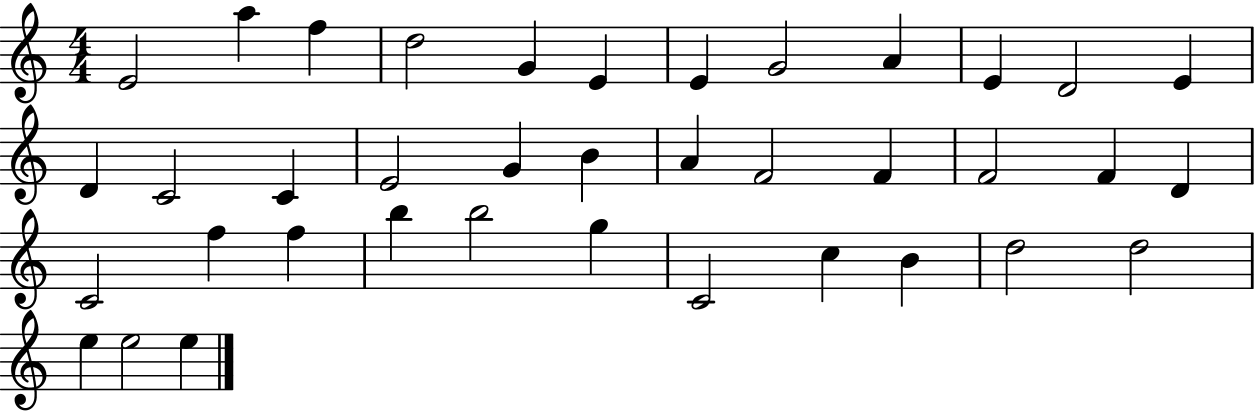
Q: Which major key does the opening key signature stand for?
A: C major